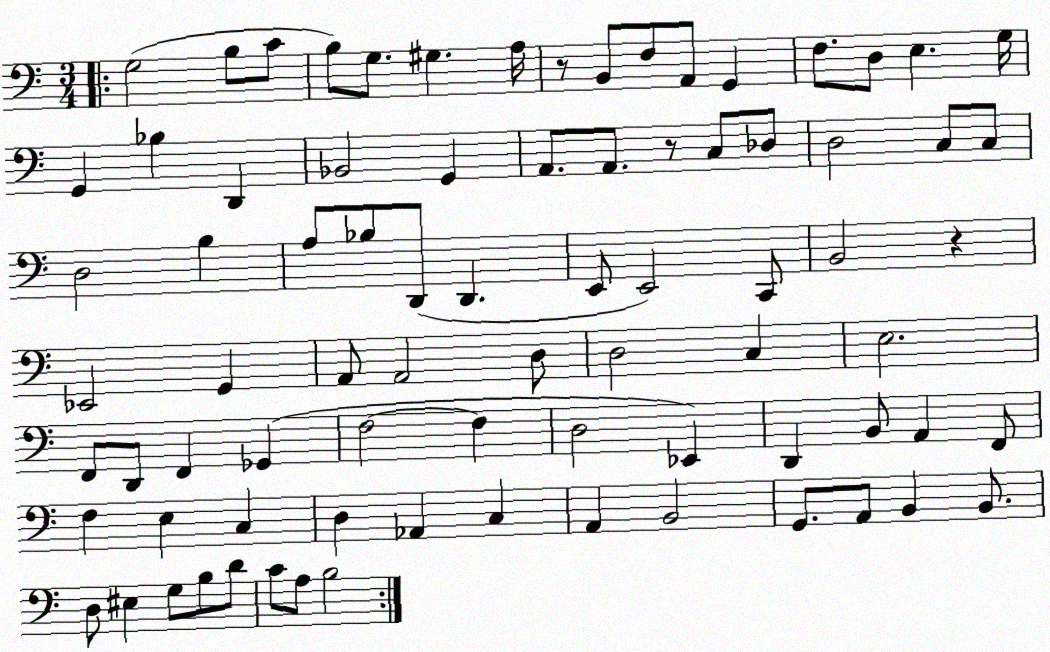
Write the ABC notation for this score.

X:1
T:
M:3/4
L:1/8
K:C clef=bass
|: (G,4 B, C | B,) G,3/2 ^G,3 A,/2 | z B,, F, A,, G,,2 | F,3/2 D, E,3 G,/2 |
G,,2 _B,2 D,,2 | _B,,4 G,,2 | A,,3/2 A,,3/2 z C, _D, | D,4 C, C, |
D,4 B,2 | A, _B, (D,, D,,3 | E,, E,,4) C,, | B,,4 z2 |
_E,,4 G,,2 | A,, A,,4 D, | D,4 C,2 | E,6 |
F,, D,, F,,2 (_G,,2 | F,4- F,2 | D,4 _E,,2) | D,,2 B,, A,,2 F,, |
F,2 E,2 C,2 | D,2 _A,,2 C,2 | A,,2 B,,4 | G,,3/2 A,, B,,2 B,,3/2 |
D, ^E,2 G, B, D | C A, B,4 :|